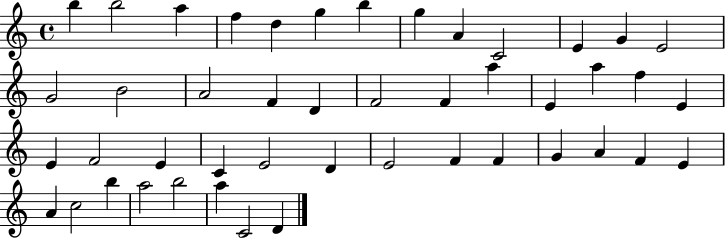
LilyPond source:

{
  \clef treble
  \time 4/4
  \defaultTimeSignature
  \key c \major
  b''4 b''2 a''4 | f''4 d''4 g''4 b''4 | g''4 a'4 c'2 | e'4 g'4 e'2 | \break g'2 b'2 | a'2 f'4 d'4 | f'2 f'4 a''4 | e'4 a''4 f''4 e'4 | \break e'4 f'2 e'4 | c'4 e'2 d'4 | e'2 f'4 f'4 | g'4 a'4 f'4 e'4 | \break a'4 c''2 b''4 | a''2 b''2 | a''4 c'2 d'4 | \bar "|."
}